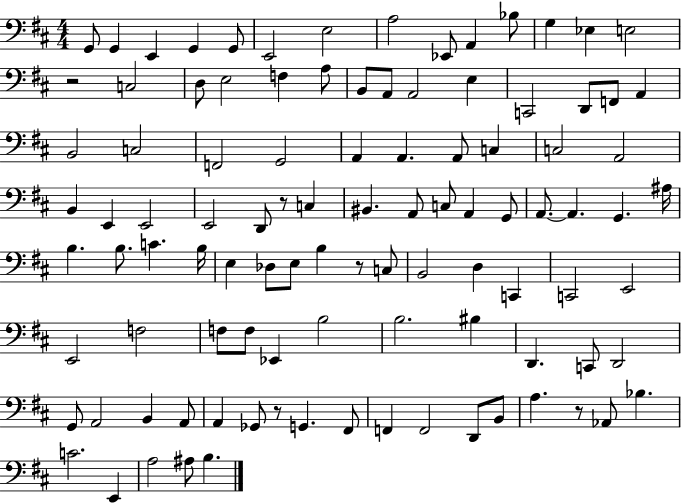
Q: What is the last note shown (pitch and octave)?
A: B3